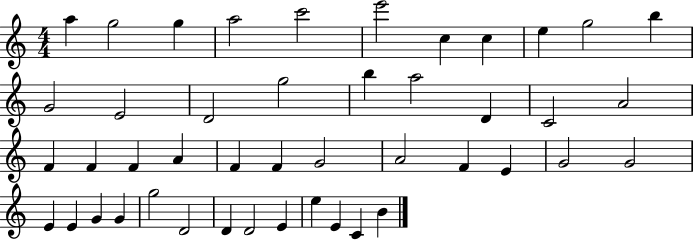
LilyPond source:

{
  \clef treble
  \numericTimeSignature
  \time 4/4
  \key c \major
  a''4 g''2 g''4 | a''2 c'''2 | e'''2 c''4 c''4 | e''4 g''2 b''4 | \break g'2 e'2 | d'2 g''2 | b''4 a''2 d'4 | c'2 a'2 | \break f'4 f'4 f'4 a'4 | f'4 f'4 g'2 | a'2 f'4 e'4 | g'2 g'2 | \break e'4 e'4 g'4 g'4 | g''2 d'2 | d'4 d'2 e'4 | e''4 e'4 c'4 b'4 | \break \bar "|."
}